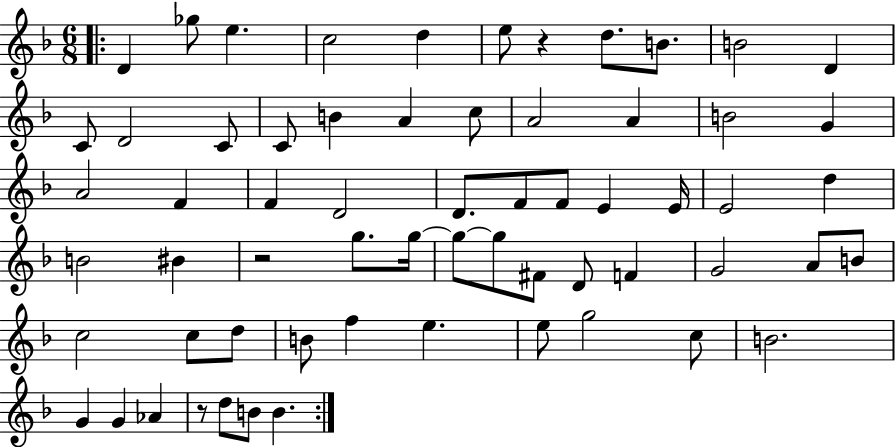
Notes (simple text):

D4/q Gb5/e E5/q. C5/h D5/q E5/e R/q D5/e. B4/e. B4/h D4/q C4/e D4/h C4/e C4/e B4/q A4/q C5/e A4/h A4/q B4/h G4/q A4/h F4/q F4/q D4/h D4/e. F4/e F4/e E4/q E4/s E4/h D5/q B4/h B#4/q R/h G5/e. G5/s G5/e G5/e F#4/e D4/e F4/q G4/h A4/e B4/e C5/h C5/e D5/e B4/e F5/q E5/q. E5/e G5/h C5/e B4/h. G4/q G4/q Ab4/q R/e D5/e B4/e B4/q.